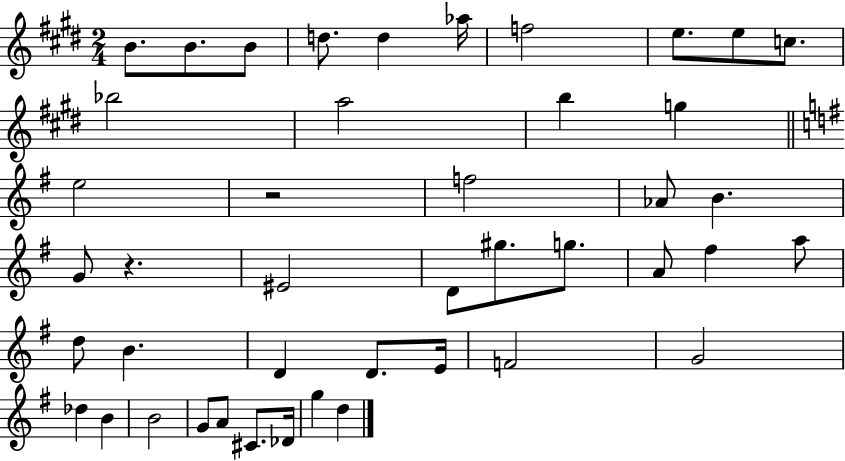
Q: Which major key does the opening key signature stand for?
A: E major